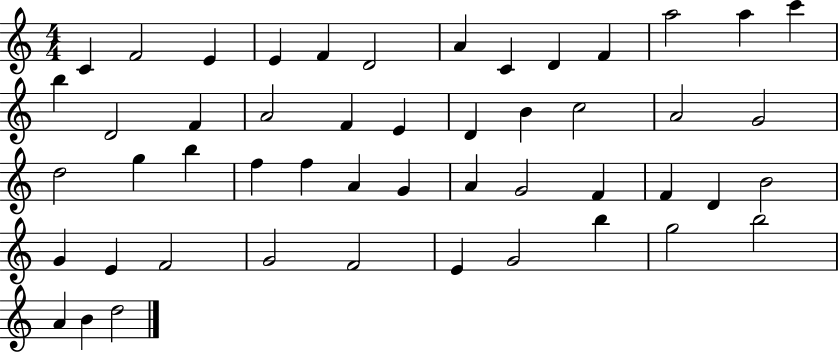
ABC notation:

X:1
T:
M:4/4
L:1/8
K:C
C2 F4 E2 | E2 F2 D4 | A2 C2 D2 F2 | a4 a2 c'2 |
b2 D4 F2 | A4 F2 E2 | D2 B2 c4 | A4 G4 |
d4 g2 b2 | f2 f2 A2 G2 | A2 G4 F2 | F2 D2 B4 |
G2 E2 F4 | G4 F4 | E2 G4 b2 | g4 b4 |
A2 B2 d4 |]